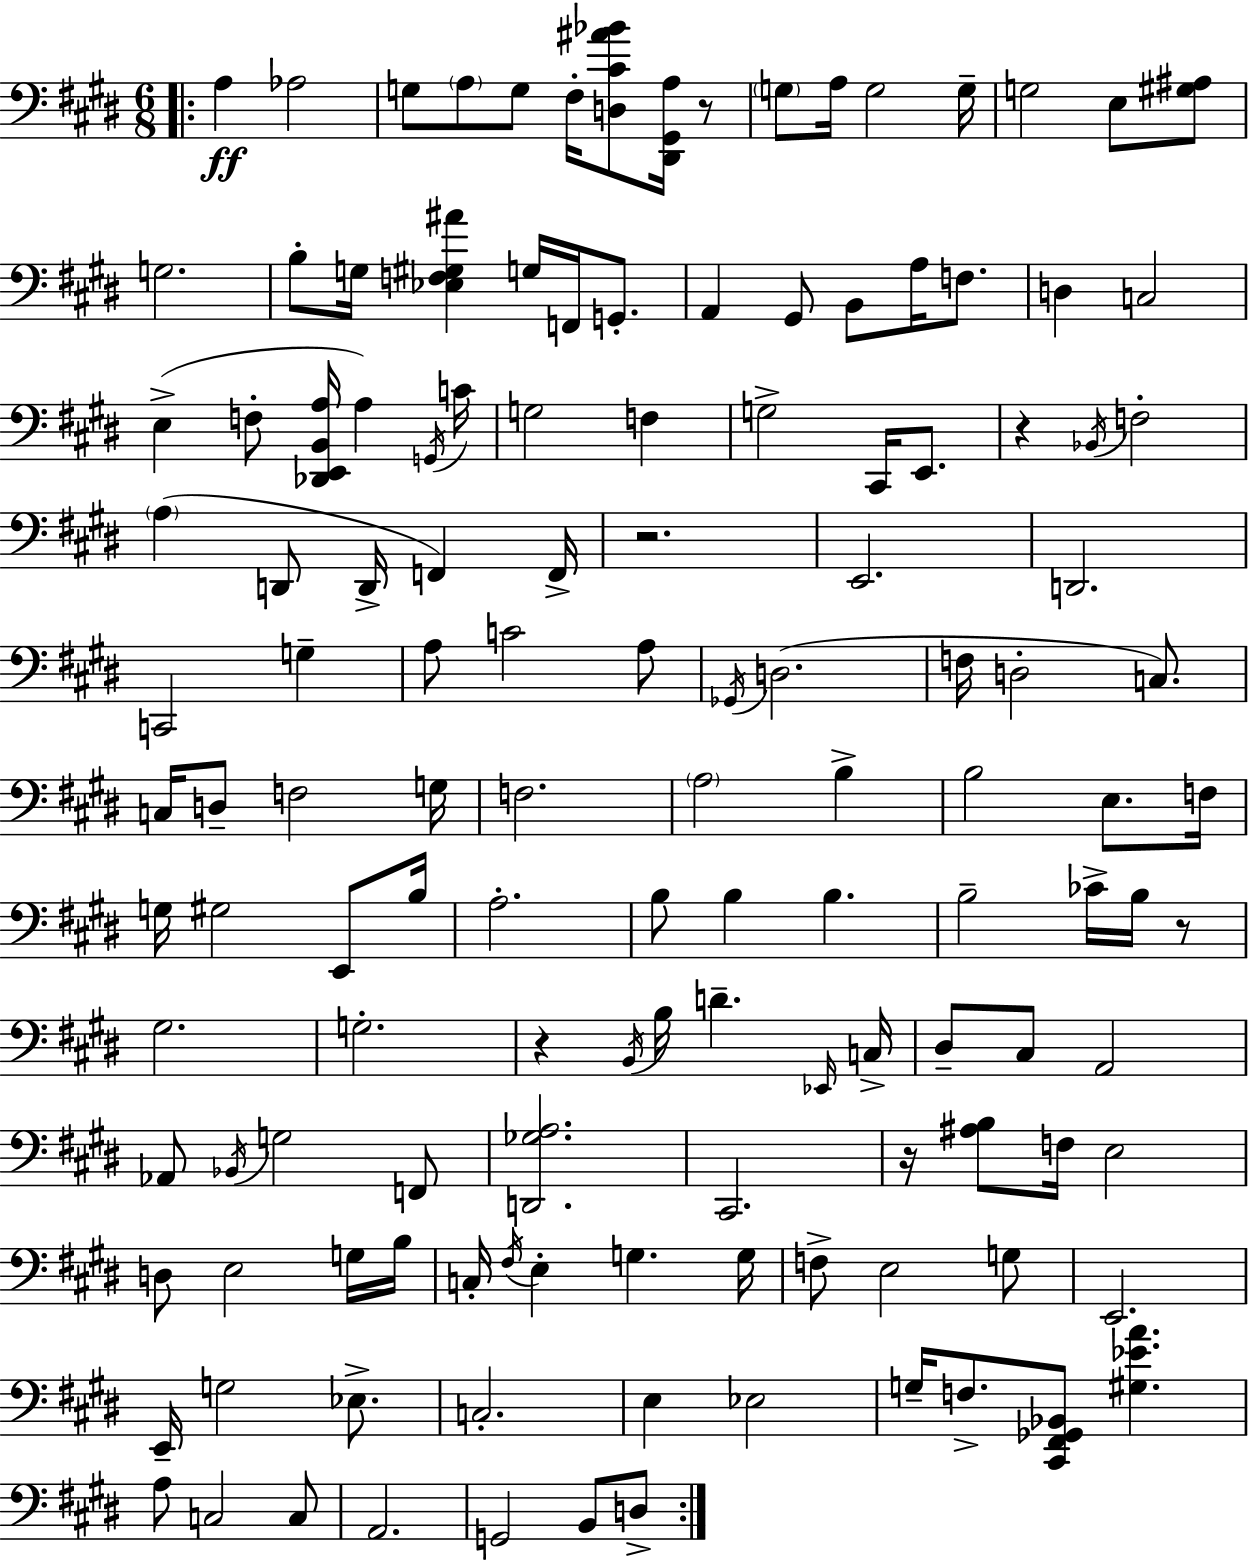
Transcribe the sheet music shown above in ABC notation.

X:1
T:
M:6/8
L:1/8
K:E clef=bass
|: !ff!A,2 _A,4 | =G, A, =G, .F,/2 [=D,C^A_B] [^D,,^G,,=A,]/2 z | =G, A,/2 =G,4 !tenuto!=G,/2 | =G,4 E, [^G,^A,] |
=G,6 | .B, =G,/2 [_E,=F,^G,^A]2 =G,/2 =F,,/2 .=G,,3/2 | A,,2 G,, B,, A,/2 =F,3/2 | =D,2 =C,4 |
(!accent!E,2 .=F, [_D,,E,,B,,A,]/2 A,2) {/=G,,/2} =C/2 | =G,4 =F,2 | !accent!=G,4 C,,/2 E,,3/2 | z2 {/_B,,/2} .=F,4 |
(A,2 =D,, !accent!=D,,/2 =F,,2) !accent!=F,,/2 | z6 | E,,6 | =D,,6 |
=C,,4 !tenuto!=G,2 | A, =C4 A, | {/_G,,/2} (=D,6 | =F,/2 .=D,4 =C,3/2) |
=C,/2 !tenuto!=D, =F,4 =G,/2 | =F,6 | A,4 !accent!B,2 | B,4 E,3/2 =F,/2 |
=G,/2 ^G,4 E,, B,/2 | .A,6 | B, B,2 B,3 | !tenuto!B,4 !accent!_C/2 B,/2 z |
G,6 | .=G,6 | z2 {/B,,/2} B,/2 !tenuto!=D3 {_E,,/2} !accent!=C,/2 | !tenuto!D, C, A,,4 |
_A,, {/_B,,/2} =G,4 =F,, | [=D,,_G,A,]6 | C,,6 | z/2 [^A,B,] =F,/2 E,4 |
=D, E,4 =G,/2 B,/2 | .=C,/2 {/F,/2} .E,2 =G,3 =G,/2 | !accent!=F, E,4 =G, | E,,6 |
!tenuto!E,,/2 =G,4 !accent!_E,3/2 | .=C,6 | E,2 _E,4 | !tenuto!=G,/2 !accent!=F,3/2 [C,,^F,,_G,,_B,,] [^G,_EA]3 |
A, =C,4 =C, | A,,6 | =G,,4 B,, !accent!=D, :|